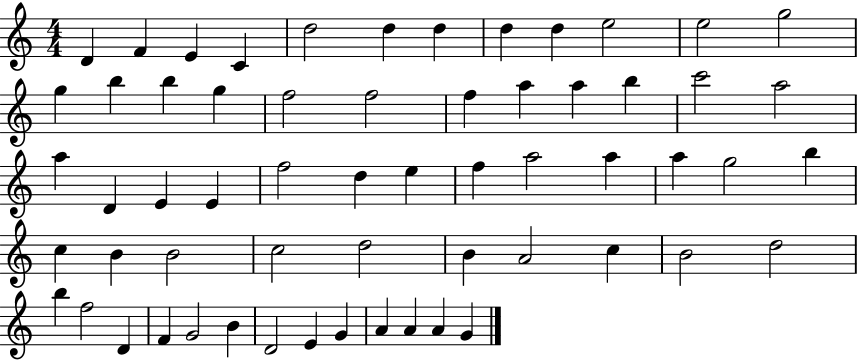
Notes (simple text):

D4/q F4/q E4/q C4/q D5/h D5/q D5/q D5/q D5/q E5/h E5/h G5/h G5/q B5/q B5/q G5/q F5/h F5/h F5/q A5/q A5/q B5/q C6/h A5/h A5/q D4/q E4/q E4/q F5/h D5/q E5/q F5/q A5/h A5/q A5/q G5/h B5/q C5/q B4/q B4/h C5/h D5/h B4/q A4/h C5/q B4/h D5/h B5/q F5/h D4/q F4/q G4/h B4/q D4/h E4/q G4/q A4/q A4/q A4/q G4/q